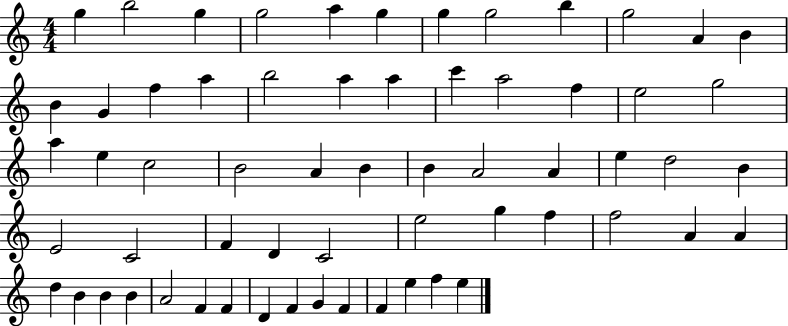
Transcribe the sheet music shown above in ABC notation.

X:1
T:
M:4/4
L:1/8
K:C
g2 b4 g2 | g4 a2 g2 | g2 g4 b2 | g4 A2 B2 |
B2 G2 f2 a2 | b4 a2 a2 | c'2 a4 f2 | e4 g4 |
a2 e2 c4 | B4 A2 B2 | B2 A4 A2 | e2 d4 B2 |
E4 C4 | F2 D2 C4 | e4 g2 f2 | f4 A2 A2 |
d2 B2 B2 B2 | A4 F2 F2 | D2 F2 G2 F2 | F2 e2 f2 e2 |]